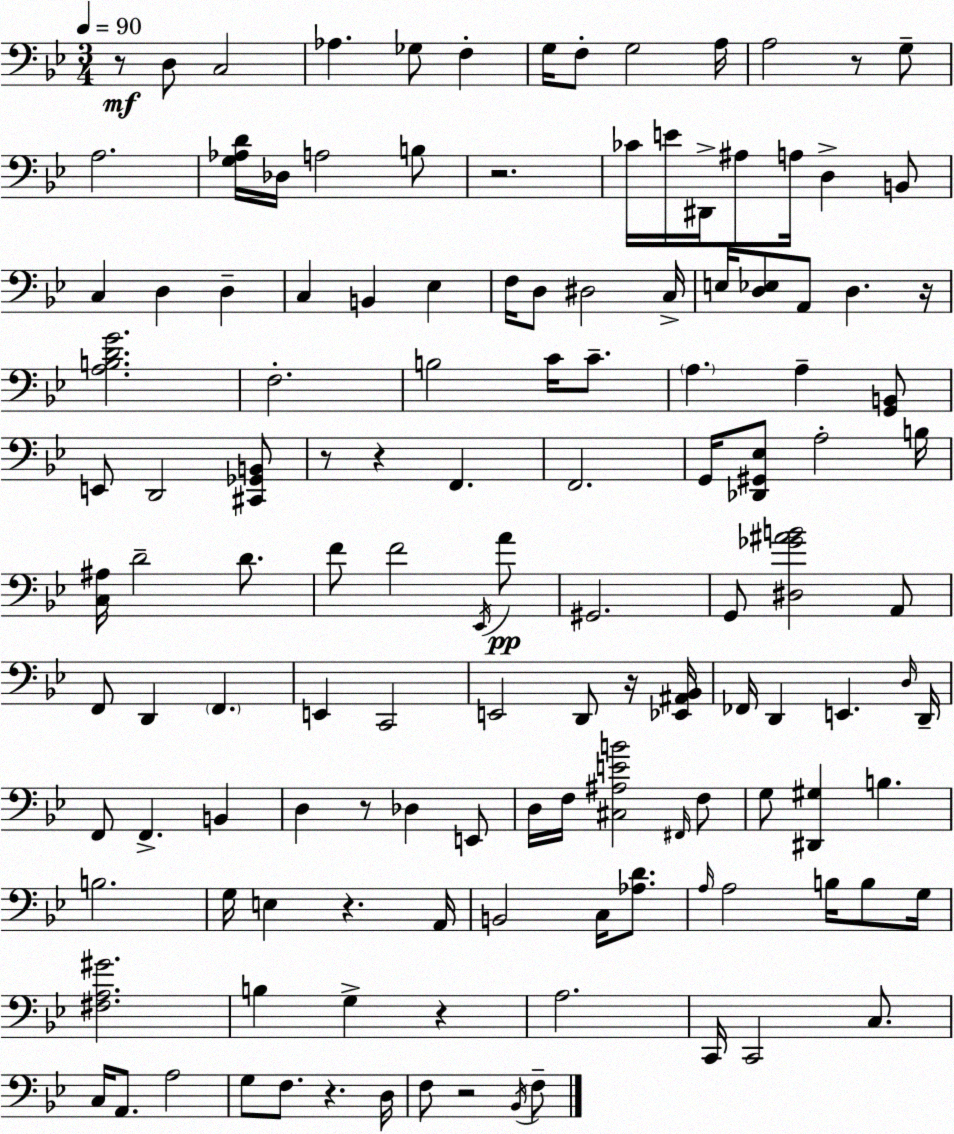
X:1
T:
M:3/4
L:1/8
Q:1/4=90
K:Bb clef=bass
!mf!z D, C,4 | _A,3 _G, .F,2 | G,/2 .F, G,4 A,/2 | A,4 z !tenuto!G, |
A,6 | [G,_A,D]/2 _D,/2 =A,4 =B, | z6 | _C/2 =E/2 !accent!^D,,/2 ^A, =A,/2 !accent!=D,2 =B,, |
C,2 D,2 !tenuto!D,2 | C,2 =B,,2 E,2 | F,/2 D, ^D,4 !accent!C,/2 | =E,/2 [D,_E,] A,, D,3 z/2 |
[A,=B,DG]6 | .F,6 | =B,4 C/2 !tenuto!C3/2 | A,3 !tenuto!A,2 [G,,=B,,] |
=E,, D,,4 [^C,,_G,,=B,,] | z z2 F,,3 | F,,6 | G,,/2 [_D,,^G,,E,] .A,4 =B,/2 |
[C,^A,]/2 !tenuto!D4 D3/2 | F F4 {/E,,/2} !pp!A | ^G,,6 | G,, [^D,_G^A=B]4 =A,, |
F,, D,,2 F,,3 | =E,,2 C,,4 | =E,,4 D,, z/2 [_E,,^A,,B,,]/2 | _F,,/2 D,,2 =E,,3 {D,/2} !tenuto!D,,/2 |
F,, !accent!F,,3 =B,,2 | D,2 z _D,2 =E,, | D,/2 F,/2 [^C,^A,=E=B]4 {^F,,/2} =F, | G, [^D,,^G,]2 =B,3 |
=B,6 | G,/2 =E,2 z3 A,,/2 | =B,,4 C,/2 [_A,D]3/2 | {A,/2} A,4 =B,/2 =B, G,/2 |
[^F,A,^G]6 | =B,2 !accent!G,2 z2 | A,6 | C,,/2 C,,4 C,3/2 |
C,/2 A,,3/2 A,4 | G, F,3/2 z3 D,/2 | F, z4 {/B,,/2} !tenuto!F, |]